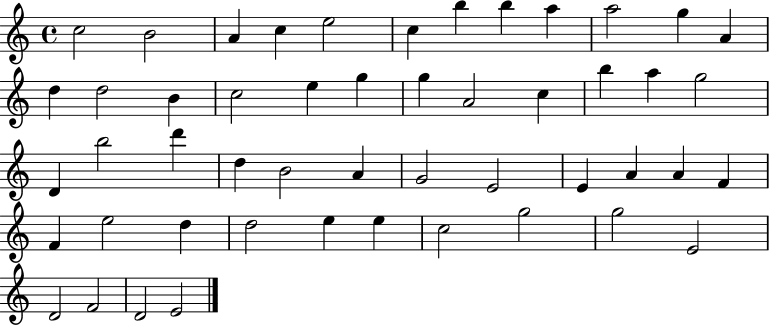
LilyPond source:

{
  \clef treble
  \time 4/4
  \defaultTimeSignature
  \key c \major
  c''2 b'2 | a'4 c''4 e''2 | c''4 b''4 b''4 a''4 | a''2 g''4 a'4 | \break d''4 d''2 b'4 | c''2 e''4 g''4 | g''4 a'2 c''4 | b''4 a''4 g''2 | \break d'4 b''2 d'''4 | d''4 b'2 a'4 | g'2 e'2 | e'4 a'4 a'4 f'4 | \break f'4 e''2 d''4 | d''2 e''4 e''4 | c''2 g''2 | g''2 e'2 | \break d'2 f'2 | d'2 e'2 | \bar "|."
}